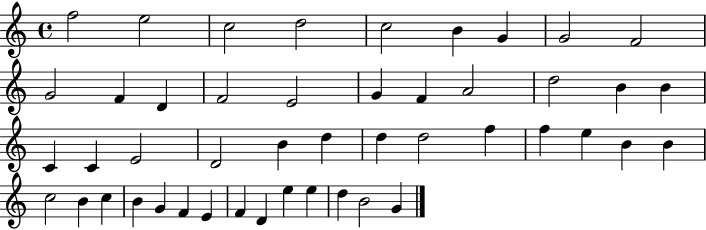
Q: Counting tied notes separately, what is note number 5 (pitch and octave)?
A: C5